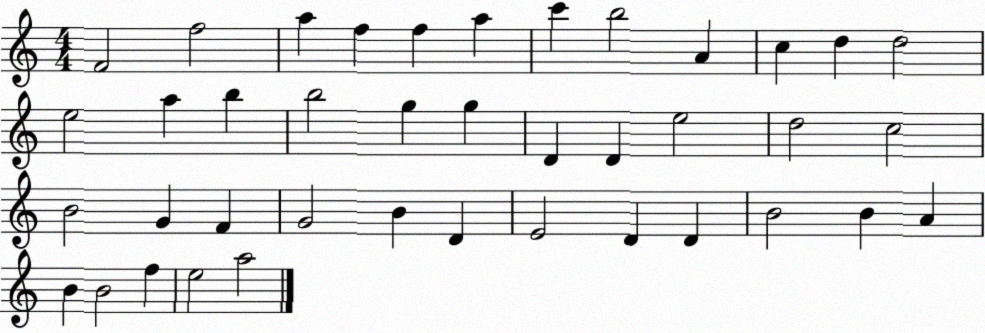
X:1
T:
M:4/4
L:1/8
K:C
F4 f4 | a2 f2 f2 a2 | c'2 b4 A2 | c2 d2 d4 |
e4 a2 b2 | b4 g2 g2 | D2 D2 e4 | d4 c4 |
B4 G2 F2 | G4 B2 D2 | E4 D2 D2 | B4 B2 A2 |
B2 B4 f2 | e4 a4 |]